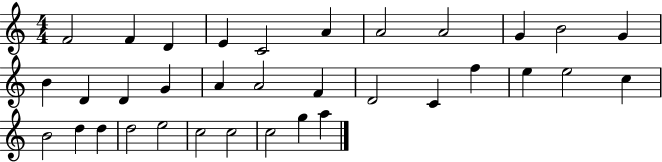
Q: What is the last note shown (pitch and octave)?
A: A5